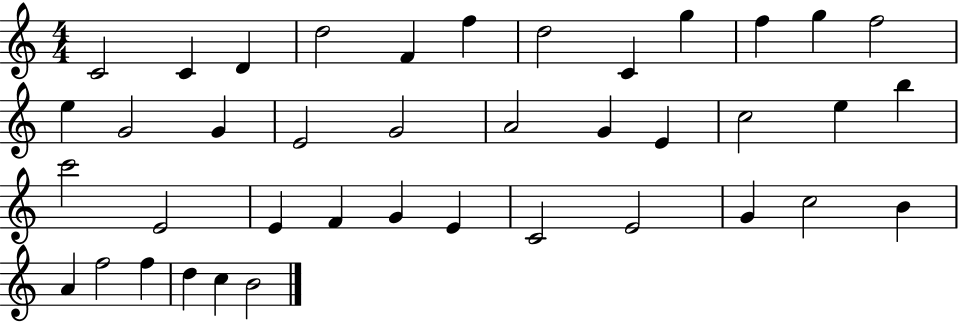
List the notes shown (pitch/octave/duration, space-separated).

C4/h C4/q D4/q D5/h F4/q F5/q D5/h C4/q G5/q F5/q G5/q F5/h E5/q G4/h G4/q E4/h G4/h A4/h G4/q E4/q C5/h E5/q B5/q C6/h E4/h E4/q F4/q G4/q E4/q C4/h E4/h G4/q C5/h B4/q A4/q F5/h F5/q D5/q C5/q B4/h